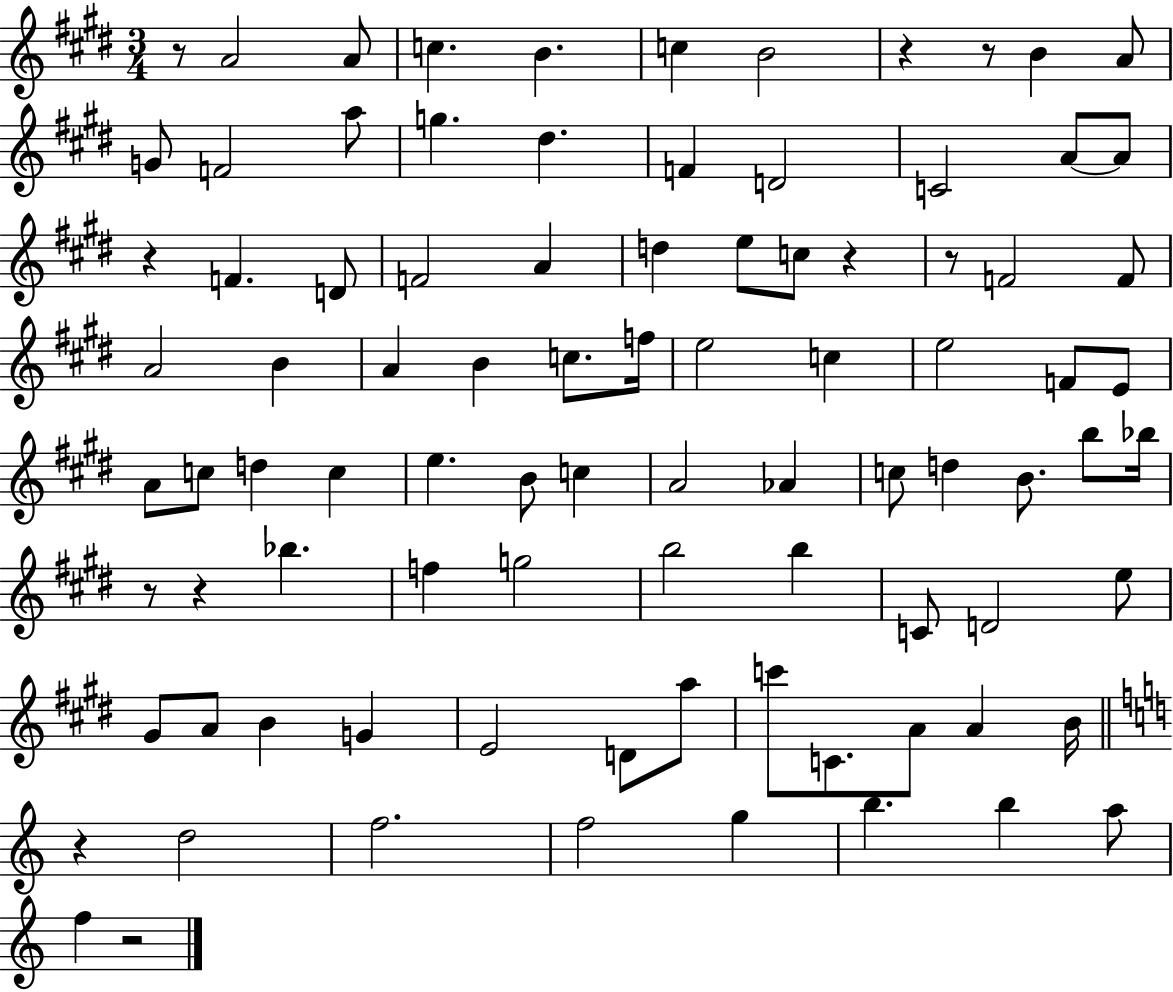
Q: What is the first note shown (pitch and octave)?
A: A4